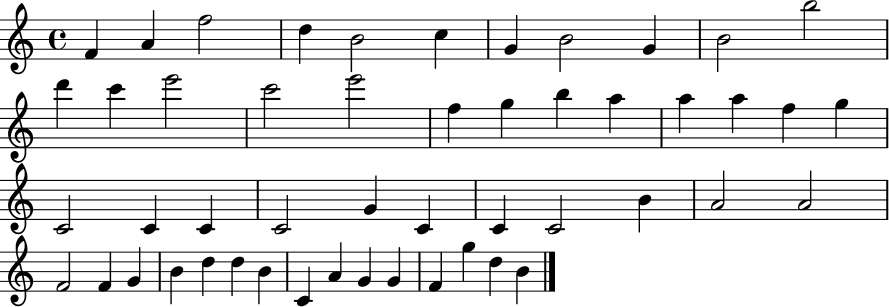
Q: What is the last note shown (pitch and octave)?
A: B4